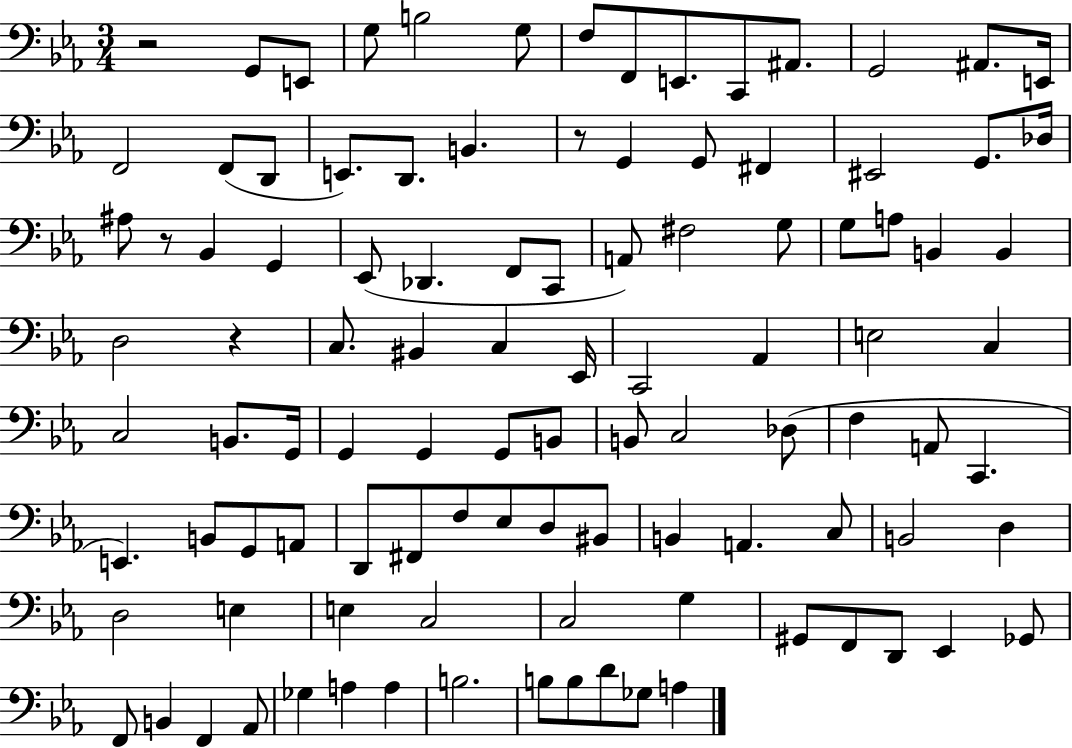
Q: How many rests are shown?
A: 4